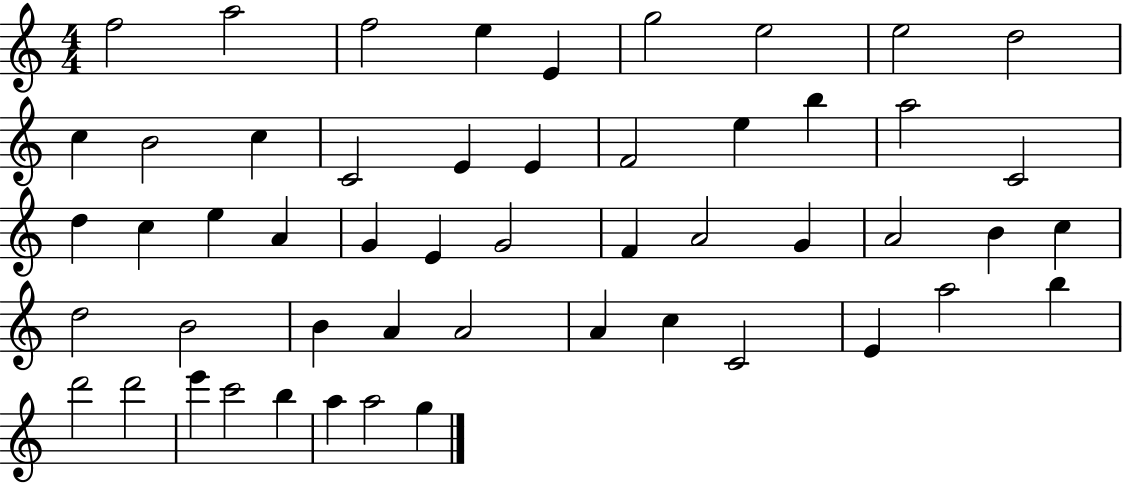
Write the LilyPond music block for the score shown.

{
  \clef treble
  \numericTimeSignature
  \time 4/4
  \key c \major
  f''2 a''2 | f''2 e''4 e'4 | g''2 e''2 | e''2 d''2 | \break c''4 b'2 c''4 | c'2 e'4 e'4 | f'2 e''4 b''4 | a''2 c'2 | \break d''4 c''4 e''4 a'4 | g'4 e'4 g'2 | f'4 a'2 g'4 | a'2 b'4 c''4 | \break d''2 b'2 | b'4 a'4 a'2 | a'4 c''4 c'2 | e'4 a''2 b''4 | \break d'''2 d'''2 | e'''4 c'''2 b''4 | a''4 a''2 g''4 | \bar "|."
}